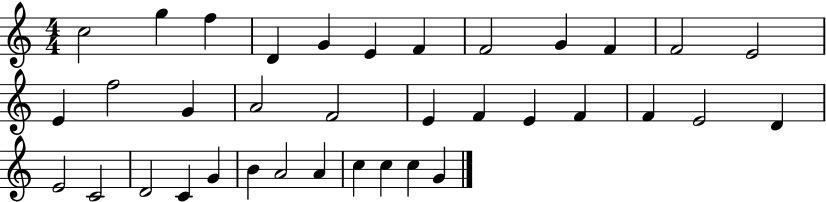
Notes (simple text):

C5/h G5/q F5/q D4/q G4/q E4/q F4/q F4/h G4/q F4/q F4/h E4/h E4/q F5/h G4/q A4/h F4/h E4/q F4/q E4/q F4/q F4/q E4/h D4/q E4/h C4/h D4/h C4/q G4/q B4/q A4/h A4/q C5/q C5/q C5/q G4/q